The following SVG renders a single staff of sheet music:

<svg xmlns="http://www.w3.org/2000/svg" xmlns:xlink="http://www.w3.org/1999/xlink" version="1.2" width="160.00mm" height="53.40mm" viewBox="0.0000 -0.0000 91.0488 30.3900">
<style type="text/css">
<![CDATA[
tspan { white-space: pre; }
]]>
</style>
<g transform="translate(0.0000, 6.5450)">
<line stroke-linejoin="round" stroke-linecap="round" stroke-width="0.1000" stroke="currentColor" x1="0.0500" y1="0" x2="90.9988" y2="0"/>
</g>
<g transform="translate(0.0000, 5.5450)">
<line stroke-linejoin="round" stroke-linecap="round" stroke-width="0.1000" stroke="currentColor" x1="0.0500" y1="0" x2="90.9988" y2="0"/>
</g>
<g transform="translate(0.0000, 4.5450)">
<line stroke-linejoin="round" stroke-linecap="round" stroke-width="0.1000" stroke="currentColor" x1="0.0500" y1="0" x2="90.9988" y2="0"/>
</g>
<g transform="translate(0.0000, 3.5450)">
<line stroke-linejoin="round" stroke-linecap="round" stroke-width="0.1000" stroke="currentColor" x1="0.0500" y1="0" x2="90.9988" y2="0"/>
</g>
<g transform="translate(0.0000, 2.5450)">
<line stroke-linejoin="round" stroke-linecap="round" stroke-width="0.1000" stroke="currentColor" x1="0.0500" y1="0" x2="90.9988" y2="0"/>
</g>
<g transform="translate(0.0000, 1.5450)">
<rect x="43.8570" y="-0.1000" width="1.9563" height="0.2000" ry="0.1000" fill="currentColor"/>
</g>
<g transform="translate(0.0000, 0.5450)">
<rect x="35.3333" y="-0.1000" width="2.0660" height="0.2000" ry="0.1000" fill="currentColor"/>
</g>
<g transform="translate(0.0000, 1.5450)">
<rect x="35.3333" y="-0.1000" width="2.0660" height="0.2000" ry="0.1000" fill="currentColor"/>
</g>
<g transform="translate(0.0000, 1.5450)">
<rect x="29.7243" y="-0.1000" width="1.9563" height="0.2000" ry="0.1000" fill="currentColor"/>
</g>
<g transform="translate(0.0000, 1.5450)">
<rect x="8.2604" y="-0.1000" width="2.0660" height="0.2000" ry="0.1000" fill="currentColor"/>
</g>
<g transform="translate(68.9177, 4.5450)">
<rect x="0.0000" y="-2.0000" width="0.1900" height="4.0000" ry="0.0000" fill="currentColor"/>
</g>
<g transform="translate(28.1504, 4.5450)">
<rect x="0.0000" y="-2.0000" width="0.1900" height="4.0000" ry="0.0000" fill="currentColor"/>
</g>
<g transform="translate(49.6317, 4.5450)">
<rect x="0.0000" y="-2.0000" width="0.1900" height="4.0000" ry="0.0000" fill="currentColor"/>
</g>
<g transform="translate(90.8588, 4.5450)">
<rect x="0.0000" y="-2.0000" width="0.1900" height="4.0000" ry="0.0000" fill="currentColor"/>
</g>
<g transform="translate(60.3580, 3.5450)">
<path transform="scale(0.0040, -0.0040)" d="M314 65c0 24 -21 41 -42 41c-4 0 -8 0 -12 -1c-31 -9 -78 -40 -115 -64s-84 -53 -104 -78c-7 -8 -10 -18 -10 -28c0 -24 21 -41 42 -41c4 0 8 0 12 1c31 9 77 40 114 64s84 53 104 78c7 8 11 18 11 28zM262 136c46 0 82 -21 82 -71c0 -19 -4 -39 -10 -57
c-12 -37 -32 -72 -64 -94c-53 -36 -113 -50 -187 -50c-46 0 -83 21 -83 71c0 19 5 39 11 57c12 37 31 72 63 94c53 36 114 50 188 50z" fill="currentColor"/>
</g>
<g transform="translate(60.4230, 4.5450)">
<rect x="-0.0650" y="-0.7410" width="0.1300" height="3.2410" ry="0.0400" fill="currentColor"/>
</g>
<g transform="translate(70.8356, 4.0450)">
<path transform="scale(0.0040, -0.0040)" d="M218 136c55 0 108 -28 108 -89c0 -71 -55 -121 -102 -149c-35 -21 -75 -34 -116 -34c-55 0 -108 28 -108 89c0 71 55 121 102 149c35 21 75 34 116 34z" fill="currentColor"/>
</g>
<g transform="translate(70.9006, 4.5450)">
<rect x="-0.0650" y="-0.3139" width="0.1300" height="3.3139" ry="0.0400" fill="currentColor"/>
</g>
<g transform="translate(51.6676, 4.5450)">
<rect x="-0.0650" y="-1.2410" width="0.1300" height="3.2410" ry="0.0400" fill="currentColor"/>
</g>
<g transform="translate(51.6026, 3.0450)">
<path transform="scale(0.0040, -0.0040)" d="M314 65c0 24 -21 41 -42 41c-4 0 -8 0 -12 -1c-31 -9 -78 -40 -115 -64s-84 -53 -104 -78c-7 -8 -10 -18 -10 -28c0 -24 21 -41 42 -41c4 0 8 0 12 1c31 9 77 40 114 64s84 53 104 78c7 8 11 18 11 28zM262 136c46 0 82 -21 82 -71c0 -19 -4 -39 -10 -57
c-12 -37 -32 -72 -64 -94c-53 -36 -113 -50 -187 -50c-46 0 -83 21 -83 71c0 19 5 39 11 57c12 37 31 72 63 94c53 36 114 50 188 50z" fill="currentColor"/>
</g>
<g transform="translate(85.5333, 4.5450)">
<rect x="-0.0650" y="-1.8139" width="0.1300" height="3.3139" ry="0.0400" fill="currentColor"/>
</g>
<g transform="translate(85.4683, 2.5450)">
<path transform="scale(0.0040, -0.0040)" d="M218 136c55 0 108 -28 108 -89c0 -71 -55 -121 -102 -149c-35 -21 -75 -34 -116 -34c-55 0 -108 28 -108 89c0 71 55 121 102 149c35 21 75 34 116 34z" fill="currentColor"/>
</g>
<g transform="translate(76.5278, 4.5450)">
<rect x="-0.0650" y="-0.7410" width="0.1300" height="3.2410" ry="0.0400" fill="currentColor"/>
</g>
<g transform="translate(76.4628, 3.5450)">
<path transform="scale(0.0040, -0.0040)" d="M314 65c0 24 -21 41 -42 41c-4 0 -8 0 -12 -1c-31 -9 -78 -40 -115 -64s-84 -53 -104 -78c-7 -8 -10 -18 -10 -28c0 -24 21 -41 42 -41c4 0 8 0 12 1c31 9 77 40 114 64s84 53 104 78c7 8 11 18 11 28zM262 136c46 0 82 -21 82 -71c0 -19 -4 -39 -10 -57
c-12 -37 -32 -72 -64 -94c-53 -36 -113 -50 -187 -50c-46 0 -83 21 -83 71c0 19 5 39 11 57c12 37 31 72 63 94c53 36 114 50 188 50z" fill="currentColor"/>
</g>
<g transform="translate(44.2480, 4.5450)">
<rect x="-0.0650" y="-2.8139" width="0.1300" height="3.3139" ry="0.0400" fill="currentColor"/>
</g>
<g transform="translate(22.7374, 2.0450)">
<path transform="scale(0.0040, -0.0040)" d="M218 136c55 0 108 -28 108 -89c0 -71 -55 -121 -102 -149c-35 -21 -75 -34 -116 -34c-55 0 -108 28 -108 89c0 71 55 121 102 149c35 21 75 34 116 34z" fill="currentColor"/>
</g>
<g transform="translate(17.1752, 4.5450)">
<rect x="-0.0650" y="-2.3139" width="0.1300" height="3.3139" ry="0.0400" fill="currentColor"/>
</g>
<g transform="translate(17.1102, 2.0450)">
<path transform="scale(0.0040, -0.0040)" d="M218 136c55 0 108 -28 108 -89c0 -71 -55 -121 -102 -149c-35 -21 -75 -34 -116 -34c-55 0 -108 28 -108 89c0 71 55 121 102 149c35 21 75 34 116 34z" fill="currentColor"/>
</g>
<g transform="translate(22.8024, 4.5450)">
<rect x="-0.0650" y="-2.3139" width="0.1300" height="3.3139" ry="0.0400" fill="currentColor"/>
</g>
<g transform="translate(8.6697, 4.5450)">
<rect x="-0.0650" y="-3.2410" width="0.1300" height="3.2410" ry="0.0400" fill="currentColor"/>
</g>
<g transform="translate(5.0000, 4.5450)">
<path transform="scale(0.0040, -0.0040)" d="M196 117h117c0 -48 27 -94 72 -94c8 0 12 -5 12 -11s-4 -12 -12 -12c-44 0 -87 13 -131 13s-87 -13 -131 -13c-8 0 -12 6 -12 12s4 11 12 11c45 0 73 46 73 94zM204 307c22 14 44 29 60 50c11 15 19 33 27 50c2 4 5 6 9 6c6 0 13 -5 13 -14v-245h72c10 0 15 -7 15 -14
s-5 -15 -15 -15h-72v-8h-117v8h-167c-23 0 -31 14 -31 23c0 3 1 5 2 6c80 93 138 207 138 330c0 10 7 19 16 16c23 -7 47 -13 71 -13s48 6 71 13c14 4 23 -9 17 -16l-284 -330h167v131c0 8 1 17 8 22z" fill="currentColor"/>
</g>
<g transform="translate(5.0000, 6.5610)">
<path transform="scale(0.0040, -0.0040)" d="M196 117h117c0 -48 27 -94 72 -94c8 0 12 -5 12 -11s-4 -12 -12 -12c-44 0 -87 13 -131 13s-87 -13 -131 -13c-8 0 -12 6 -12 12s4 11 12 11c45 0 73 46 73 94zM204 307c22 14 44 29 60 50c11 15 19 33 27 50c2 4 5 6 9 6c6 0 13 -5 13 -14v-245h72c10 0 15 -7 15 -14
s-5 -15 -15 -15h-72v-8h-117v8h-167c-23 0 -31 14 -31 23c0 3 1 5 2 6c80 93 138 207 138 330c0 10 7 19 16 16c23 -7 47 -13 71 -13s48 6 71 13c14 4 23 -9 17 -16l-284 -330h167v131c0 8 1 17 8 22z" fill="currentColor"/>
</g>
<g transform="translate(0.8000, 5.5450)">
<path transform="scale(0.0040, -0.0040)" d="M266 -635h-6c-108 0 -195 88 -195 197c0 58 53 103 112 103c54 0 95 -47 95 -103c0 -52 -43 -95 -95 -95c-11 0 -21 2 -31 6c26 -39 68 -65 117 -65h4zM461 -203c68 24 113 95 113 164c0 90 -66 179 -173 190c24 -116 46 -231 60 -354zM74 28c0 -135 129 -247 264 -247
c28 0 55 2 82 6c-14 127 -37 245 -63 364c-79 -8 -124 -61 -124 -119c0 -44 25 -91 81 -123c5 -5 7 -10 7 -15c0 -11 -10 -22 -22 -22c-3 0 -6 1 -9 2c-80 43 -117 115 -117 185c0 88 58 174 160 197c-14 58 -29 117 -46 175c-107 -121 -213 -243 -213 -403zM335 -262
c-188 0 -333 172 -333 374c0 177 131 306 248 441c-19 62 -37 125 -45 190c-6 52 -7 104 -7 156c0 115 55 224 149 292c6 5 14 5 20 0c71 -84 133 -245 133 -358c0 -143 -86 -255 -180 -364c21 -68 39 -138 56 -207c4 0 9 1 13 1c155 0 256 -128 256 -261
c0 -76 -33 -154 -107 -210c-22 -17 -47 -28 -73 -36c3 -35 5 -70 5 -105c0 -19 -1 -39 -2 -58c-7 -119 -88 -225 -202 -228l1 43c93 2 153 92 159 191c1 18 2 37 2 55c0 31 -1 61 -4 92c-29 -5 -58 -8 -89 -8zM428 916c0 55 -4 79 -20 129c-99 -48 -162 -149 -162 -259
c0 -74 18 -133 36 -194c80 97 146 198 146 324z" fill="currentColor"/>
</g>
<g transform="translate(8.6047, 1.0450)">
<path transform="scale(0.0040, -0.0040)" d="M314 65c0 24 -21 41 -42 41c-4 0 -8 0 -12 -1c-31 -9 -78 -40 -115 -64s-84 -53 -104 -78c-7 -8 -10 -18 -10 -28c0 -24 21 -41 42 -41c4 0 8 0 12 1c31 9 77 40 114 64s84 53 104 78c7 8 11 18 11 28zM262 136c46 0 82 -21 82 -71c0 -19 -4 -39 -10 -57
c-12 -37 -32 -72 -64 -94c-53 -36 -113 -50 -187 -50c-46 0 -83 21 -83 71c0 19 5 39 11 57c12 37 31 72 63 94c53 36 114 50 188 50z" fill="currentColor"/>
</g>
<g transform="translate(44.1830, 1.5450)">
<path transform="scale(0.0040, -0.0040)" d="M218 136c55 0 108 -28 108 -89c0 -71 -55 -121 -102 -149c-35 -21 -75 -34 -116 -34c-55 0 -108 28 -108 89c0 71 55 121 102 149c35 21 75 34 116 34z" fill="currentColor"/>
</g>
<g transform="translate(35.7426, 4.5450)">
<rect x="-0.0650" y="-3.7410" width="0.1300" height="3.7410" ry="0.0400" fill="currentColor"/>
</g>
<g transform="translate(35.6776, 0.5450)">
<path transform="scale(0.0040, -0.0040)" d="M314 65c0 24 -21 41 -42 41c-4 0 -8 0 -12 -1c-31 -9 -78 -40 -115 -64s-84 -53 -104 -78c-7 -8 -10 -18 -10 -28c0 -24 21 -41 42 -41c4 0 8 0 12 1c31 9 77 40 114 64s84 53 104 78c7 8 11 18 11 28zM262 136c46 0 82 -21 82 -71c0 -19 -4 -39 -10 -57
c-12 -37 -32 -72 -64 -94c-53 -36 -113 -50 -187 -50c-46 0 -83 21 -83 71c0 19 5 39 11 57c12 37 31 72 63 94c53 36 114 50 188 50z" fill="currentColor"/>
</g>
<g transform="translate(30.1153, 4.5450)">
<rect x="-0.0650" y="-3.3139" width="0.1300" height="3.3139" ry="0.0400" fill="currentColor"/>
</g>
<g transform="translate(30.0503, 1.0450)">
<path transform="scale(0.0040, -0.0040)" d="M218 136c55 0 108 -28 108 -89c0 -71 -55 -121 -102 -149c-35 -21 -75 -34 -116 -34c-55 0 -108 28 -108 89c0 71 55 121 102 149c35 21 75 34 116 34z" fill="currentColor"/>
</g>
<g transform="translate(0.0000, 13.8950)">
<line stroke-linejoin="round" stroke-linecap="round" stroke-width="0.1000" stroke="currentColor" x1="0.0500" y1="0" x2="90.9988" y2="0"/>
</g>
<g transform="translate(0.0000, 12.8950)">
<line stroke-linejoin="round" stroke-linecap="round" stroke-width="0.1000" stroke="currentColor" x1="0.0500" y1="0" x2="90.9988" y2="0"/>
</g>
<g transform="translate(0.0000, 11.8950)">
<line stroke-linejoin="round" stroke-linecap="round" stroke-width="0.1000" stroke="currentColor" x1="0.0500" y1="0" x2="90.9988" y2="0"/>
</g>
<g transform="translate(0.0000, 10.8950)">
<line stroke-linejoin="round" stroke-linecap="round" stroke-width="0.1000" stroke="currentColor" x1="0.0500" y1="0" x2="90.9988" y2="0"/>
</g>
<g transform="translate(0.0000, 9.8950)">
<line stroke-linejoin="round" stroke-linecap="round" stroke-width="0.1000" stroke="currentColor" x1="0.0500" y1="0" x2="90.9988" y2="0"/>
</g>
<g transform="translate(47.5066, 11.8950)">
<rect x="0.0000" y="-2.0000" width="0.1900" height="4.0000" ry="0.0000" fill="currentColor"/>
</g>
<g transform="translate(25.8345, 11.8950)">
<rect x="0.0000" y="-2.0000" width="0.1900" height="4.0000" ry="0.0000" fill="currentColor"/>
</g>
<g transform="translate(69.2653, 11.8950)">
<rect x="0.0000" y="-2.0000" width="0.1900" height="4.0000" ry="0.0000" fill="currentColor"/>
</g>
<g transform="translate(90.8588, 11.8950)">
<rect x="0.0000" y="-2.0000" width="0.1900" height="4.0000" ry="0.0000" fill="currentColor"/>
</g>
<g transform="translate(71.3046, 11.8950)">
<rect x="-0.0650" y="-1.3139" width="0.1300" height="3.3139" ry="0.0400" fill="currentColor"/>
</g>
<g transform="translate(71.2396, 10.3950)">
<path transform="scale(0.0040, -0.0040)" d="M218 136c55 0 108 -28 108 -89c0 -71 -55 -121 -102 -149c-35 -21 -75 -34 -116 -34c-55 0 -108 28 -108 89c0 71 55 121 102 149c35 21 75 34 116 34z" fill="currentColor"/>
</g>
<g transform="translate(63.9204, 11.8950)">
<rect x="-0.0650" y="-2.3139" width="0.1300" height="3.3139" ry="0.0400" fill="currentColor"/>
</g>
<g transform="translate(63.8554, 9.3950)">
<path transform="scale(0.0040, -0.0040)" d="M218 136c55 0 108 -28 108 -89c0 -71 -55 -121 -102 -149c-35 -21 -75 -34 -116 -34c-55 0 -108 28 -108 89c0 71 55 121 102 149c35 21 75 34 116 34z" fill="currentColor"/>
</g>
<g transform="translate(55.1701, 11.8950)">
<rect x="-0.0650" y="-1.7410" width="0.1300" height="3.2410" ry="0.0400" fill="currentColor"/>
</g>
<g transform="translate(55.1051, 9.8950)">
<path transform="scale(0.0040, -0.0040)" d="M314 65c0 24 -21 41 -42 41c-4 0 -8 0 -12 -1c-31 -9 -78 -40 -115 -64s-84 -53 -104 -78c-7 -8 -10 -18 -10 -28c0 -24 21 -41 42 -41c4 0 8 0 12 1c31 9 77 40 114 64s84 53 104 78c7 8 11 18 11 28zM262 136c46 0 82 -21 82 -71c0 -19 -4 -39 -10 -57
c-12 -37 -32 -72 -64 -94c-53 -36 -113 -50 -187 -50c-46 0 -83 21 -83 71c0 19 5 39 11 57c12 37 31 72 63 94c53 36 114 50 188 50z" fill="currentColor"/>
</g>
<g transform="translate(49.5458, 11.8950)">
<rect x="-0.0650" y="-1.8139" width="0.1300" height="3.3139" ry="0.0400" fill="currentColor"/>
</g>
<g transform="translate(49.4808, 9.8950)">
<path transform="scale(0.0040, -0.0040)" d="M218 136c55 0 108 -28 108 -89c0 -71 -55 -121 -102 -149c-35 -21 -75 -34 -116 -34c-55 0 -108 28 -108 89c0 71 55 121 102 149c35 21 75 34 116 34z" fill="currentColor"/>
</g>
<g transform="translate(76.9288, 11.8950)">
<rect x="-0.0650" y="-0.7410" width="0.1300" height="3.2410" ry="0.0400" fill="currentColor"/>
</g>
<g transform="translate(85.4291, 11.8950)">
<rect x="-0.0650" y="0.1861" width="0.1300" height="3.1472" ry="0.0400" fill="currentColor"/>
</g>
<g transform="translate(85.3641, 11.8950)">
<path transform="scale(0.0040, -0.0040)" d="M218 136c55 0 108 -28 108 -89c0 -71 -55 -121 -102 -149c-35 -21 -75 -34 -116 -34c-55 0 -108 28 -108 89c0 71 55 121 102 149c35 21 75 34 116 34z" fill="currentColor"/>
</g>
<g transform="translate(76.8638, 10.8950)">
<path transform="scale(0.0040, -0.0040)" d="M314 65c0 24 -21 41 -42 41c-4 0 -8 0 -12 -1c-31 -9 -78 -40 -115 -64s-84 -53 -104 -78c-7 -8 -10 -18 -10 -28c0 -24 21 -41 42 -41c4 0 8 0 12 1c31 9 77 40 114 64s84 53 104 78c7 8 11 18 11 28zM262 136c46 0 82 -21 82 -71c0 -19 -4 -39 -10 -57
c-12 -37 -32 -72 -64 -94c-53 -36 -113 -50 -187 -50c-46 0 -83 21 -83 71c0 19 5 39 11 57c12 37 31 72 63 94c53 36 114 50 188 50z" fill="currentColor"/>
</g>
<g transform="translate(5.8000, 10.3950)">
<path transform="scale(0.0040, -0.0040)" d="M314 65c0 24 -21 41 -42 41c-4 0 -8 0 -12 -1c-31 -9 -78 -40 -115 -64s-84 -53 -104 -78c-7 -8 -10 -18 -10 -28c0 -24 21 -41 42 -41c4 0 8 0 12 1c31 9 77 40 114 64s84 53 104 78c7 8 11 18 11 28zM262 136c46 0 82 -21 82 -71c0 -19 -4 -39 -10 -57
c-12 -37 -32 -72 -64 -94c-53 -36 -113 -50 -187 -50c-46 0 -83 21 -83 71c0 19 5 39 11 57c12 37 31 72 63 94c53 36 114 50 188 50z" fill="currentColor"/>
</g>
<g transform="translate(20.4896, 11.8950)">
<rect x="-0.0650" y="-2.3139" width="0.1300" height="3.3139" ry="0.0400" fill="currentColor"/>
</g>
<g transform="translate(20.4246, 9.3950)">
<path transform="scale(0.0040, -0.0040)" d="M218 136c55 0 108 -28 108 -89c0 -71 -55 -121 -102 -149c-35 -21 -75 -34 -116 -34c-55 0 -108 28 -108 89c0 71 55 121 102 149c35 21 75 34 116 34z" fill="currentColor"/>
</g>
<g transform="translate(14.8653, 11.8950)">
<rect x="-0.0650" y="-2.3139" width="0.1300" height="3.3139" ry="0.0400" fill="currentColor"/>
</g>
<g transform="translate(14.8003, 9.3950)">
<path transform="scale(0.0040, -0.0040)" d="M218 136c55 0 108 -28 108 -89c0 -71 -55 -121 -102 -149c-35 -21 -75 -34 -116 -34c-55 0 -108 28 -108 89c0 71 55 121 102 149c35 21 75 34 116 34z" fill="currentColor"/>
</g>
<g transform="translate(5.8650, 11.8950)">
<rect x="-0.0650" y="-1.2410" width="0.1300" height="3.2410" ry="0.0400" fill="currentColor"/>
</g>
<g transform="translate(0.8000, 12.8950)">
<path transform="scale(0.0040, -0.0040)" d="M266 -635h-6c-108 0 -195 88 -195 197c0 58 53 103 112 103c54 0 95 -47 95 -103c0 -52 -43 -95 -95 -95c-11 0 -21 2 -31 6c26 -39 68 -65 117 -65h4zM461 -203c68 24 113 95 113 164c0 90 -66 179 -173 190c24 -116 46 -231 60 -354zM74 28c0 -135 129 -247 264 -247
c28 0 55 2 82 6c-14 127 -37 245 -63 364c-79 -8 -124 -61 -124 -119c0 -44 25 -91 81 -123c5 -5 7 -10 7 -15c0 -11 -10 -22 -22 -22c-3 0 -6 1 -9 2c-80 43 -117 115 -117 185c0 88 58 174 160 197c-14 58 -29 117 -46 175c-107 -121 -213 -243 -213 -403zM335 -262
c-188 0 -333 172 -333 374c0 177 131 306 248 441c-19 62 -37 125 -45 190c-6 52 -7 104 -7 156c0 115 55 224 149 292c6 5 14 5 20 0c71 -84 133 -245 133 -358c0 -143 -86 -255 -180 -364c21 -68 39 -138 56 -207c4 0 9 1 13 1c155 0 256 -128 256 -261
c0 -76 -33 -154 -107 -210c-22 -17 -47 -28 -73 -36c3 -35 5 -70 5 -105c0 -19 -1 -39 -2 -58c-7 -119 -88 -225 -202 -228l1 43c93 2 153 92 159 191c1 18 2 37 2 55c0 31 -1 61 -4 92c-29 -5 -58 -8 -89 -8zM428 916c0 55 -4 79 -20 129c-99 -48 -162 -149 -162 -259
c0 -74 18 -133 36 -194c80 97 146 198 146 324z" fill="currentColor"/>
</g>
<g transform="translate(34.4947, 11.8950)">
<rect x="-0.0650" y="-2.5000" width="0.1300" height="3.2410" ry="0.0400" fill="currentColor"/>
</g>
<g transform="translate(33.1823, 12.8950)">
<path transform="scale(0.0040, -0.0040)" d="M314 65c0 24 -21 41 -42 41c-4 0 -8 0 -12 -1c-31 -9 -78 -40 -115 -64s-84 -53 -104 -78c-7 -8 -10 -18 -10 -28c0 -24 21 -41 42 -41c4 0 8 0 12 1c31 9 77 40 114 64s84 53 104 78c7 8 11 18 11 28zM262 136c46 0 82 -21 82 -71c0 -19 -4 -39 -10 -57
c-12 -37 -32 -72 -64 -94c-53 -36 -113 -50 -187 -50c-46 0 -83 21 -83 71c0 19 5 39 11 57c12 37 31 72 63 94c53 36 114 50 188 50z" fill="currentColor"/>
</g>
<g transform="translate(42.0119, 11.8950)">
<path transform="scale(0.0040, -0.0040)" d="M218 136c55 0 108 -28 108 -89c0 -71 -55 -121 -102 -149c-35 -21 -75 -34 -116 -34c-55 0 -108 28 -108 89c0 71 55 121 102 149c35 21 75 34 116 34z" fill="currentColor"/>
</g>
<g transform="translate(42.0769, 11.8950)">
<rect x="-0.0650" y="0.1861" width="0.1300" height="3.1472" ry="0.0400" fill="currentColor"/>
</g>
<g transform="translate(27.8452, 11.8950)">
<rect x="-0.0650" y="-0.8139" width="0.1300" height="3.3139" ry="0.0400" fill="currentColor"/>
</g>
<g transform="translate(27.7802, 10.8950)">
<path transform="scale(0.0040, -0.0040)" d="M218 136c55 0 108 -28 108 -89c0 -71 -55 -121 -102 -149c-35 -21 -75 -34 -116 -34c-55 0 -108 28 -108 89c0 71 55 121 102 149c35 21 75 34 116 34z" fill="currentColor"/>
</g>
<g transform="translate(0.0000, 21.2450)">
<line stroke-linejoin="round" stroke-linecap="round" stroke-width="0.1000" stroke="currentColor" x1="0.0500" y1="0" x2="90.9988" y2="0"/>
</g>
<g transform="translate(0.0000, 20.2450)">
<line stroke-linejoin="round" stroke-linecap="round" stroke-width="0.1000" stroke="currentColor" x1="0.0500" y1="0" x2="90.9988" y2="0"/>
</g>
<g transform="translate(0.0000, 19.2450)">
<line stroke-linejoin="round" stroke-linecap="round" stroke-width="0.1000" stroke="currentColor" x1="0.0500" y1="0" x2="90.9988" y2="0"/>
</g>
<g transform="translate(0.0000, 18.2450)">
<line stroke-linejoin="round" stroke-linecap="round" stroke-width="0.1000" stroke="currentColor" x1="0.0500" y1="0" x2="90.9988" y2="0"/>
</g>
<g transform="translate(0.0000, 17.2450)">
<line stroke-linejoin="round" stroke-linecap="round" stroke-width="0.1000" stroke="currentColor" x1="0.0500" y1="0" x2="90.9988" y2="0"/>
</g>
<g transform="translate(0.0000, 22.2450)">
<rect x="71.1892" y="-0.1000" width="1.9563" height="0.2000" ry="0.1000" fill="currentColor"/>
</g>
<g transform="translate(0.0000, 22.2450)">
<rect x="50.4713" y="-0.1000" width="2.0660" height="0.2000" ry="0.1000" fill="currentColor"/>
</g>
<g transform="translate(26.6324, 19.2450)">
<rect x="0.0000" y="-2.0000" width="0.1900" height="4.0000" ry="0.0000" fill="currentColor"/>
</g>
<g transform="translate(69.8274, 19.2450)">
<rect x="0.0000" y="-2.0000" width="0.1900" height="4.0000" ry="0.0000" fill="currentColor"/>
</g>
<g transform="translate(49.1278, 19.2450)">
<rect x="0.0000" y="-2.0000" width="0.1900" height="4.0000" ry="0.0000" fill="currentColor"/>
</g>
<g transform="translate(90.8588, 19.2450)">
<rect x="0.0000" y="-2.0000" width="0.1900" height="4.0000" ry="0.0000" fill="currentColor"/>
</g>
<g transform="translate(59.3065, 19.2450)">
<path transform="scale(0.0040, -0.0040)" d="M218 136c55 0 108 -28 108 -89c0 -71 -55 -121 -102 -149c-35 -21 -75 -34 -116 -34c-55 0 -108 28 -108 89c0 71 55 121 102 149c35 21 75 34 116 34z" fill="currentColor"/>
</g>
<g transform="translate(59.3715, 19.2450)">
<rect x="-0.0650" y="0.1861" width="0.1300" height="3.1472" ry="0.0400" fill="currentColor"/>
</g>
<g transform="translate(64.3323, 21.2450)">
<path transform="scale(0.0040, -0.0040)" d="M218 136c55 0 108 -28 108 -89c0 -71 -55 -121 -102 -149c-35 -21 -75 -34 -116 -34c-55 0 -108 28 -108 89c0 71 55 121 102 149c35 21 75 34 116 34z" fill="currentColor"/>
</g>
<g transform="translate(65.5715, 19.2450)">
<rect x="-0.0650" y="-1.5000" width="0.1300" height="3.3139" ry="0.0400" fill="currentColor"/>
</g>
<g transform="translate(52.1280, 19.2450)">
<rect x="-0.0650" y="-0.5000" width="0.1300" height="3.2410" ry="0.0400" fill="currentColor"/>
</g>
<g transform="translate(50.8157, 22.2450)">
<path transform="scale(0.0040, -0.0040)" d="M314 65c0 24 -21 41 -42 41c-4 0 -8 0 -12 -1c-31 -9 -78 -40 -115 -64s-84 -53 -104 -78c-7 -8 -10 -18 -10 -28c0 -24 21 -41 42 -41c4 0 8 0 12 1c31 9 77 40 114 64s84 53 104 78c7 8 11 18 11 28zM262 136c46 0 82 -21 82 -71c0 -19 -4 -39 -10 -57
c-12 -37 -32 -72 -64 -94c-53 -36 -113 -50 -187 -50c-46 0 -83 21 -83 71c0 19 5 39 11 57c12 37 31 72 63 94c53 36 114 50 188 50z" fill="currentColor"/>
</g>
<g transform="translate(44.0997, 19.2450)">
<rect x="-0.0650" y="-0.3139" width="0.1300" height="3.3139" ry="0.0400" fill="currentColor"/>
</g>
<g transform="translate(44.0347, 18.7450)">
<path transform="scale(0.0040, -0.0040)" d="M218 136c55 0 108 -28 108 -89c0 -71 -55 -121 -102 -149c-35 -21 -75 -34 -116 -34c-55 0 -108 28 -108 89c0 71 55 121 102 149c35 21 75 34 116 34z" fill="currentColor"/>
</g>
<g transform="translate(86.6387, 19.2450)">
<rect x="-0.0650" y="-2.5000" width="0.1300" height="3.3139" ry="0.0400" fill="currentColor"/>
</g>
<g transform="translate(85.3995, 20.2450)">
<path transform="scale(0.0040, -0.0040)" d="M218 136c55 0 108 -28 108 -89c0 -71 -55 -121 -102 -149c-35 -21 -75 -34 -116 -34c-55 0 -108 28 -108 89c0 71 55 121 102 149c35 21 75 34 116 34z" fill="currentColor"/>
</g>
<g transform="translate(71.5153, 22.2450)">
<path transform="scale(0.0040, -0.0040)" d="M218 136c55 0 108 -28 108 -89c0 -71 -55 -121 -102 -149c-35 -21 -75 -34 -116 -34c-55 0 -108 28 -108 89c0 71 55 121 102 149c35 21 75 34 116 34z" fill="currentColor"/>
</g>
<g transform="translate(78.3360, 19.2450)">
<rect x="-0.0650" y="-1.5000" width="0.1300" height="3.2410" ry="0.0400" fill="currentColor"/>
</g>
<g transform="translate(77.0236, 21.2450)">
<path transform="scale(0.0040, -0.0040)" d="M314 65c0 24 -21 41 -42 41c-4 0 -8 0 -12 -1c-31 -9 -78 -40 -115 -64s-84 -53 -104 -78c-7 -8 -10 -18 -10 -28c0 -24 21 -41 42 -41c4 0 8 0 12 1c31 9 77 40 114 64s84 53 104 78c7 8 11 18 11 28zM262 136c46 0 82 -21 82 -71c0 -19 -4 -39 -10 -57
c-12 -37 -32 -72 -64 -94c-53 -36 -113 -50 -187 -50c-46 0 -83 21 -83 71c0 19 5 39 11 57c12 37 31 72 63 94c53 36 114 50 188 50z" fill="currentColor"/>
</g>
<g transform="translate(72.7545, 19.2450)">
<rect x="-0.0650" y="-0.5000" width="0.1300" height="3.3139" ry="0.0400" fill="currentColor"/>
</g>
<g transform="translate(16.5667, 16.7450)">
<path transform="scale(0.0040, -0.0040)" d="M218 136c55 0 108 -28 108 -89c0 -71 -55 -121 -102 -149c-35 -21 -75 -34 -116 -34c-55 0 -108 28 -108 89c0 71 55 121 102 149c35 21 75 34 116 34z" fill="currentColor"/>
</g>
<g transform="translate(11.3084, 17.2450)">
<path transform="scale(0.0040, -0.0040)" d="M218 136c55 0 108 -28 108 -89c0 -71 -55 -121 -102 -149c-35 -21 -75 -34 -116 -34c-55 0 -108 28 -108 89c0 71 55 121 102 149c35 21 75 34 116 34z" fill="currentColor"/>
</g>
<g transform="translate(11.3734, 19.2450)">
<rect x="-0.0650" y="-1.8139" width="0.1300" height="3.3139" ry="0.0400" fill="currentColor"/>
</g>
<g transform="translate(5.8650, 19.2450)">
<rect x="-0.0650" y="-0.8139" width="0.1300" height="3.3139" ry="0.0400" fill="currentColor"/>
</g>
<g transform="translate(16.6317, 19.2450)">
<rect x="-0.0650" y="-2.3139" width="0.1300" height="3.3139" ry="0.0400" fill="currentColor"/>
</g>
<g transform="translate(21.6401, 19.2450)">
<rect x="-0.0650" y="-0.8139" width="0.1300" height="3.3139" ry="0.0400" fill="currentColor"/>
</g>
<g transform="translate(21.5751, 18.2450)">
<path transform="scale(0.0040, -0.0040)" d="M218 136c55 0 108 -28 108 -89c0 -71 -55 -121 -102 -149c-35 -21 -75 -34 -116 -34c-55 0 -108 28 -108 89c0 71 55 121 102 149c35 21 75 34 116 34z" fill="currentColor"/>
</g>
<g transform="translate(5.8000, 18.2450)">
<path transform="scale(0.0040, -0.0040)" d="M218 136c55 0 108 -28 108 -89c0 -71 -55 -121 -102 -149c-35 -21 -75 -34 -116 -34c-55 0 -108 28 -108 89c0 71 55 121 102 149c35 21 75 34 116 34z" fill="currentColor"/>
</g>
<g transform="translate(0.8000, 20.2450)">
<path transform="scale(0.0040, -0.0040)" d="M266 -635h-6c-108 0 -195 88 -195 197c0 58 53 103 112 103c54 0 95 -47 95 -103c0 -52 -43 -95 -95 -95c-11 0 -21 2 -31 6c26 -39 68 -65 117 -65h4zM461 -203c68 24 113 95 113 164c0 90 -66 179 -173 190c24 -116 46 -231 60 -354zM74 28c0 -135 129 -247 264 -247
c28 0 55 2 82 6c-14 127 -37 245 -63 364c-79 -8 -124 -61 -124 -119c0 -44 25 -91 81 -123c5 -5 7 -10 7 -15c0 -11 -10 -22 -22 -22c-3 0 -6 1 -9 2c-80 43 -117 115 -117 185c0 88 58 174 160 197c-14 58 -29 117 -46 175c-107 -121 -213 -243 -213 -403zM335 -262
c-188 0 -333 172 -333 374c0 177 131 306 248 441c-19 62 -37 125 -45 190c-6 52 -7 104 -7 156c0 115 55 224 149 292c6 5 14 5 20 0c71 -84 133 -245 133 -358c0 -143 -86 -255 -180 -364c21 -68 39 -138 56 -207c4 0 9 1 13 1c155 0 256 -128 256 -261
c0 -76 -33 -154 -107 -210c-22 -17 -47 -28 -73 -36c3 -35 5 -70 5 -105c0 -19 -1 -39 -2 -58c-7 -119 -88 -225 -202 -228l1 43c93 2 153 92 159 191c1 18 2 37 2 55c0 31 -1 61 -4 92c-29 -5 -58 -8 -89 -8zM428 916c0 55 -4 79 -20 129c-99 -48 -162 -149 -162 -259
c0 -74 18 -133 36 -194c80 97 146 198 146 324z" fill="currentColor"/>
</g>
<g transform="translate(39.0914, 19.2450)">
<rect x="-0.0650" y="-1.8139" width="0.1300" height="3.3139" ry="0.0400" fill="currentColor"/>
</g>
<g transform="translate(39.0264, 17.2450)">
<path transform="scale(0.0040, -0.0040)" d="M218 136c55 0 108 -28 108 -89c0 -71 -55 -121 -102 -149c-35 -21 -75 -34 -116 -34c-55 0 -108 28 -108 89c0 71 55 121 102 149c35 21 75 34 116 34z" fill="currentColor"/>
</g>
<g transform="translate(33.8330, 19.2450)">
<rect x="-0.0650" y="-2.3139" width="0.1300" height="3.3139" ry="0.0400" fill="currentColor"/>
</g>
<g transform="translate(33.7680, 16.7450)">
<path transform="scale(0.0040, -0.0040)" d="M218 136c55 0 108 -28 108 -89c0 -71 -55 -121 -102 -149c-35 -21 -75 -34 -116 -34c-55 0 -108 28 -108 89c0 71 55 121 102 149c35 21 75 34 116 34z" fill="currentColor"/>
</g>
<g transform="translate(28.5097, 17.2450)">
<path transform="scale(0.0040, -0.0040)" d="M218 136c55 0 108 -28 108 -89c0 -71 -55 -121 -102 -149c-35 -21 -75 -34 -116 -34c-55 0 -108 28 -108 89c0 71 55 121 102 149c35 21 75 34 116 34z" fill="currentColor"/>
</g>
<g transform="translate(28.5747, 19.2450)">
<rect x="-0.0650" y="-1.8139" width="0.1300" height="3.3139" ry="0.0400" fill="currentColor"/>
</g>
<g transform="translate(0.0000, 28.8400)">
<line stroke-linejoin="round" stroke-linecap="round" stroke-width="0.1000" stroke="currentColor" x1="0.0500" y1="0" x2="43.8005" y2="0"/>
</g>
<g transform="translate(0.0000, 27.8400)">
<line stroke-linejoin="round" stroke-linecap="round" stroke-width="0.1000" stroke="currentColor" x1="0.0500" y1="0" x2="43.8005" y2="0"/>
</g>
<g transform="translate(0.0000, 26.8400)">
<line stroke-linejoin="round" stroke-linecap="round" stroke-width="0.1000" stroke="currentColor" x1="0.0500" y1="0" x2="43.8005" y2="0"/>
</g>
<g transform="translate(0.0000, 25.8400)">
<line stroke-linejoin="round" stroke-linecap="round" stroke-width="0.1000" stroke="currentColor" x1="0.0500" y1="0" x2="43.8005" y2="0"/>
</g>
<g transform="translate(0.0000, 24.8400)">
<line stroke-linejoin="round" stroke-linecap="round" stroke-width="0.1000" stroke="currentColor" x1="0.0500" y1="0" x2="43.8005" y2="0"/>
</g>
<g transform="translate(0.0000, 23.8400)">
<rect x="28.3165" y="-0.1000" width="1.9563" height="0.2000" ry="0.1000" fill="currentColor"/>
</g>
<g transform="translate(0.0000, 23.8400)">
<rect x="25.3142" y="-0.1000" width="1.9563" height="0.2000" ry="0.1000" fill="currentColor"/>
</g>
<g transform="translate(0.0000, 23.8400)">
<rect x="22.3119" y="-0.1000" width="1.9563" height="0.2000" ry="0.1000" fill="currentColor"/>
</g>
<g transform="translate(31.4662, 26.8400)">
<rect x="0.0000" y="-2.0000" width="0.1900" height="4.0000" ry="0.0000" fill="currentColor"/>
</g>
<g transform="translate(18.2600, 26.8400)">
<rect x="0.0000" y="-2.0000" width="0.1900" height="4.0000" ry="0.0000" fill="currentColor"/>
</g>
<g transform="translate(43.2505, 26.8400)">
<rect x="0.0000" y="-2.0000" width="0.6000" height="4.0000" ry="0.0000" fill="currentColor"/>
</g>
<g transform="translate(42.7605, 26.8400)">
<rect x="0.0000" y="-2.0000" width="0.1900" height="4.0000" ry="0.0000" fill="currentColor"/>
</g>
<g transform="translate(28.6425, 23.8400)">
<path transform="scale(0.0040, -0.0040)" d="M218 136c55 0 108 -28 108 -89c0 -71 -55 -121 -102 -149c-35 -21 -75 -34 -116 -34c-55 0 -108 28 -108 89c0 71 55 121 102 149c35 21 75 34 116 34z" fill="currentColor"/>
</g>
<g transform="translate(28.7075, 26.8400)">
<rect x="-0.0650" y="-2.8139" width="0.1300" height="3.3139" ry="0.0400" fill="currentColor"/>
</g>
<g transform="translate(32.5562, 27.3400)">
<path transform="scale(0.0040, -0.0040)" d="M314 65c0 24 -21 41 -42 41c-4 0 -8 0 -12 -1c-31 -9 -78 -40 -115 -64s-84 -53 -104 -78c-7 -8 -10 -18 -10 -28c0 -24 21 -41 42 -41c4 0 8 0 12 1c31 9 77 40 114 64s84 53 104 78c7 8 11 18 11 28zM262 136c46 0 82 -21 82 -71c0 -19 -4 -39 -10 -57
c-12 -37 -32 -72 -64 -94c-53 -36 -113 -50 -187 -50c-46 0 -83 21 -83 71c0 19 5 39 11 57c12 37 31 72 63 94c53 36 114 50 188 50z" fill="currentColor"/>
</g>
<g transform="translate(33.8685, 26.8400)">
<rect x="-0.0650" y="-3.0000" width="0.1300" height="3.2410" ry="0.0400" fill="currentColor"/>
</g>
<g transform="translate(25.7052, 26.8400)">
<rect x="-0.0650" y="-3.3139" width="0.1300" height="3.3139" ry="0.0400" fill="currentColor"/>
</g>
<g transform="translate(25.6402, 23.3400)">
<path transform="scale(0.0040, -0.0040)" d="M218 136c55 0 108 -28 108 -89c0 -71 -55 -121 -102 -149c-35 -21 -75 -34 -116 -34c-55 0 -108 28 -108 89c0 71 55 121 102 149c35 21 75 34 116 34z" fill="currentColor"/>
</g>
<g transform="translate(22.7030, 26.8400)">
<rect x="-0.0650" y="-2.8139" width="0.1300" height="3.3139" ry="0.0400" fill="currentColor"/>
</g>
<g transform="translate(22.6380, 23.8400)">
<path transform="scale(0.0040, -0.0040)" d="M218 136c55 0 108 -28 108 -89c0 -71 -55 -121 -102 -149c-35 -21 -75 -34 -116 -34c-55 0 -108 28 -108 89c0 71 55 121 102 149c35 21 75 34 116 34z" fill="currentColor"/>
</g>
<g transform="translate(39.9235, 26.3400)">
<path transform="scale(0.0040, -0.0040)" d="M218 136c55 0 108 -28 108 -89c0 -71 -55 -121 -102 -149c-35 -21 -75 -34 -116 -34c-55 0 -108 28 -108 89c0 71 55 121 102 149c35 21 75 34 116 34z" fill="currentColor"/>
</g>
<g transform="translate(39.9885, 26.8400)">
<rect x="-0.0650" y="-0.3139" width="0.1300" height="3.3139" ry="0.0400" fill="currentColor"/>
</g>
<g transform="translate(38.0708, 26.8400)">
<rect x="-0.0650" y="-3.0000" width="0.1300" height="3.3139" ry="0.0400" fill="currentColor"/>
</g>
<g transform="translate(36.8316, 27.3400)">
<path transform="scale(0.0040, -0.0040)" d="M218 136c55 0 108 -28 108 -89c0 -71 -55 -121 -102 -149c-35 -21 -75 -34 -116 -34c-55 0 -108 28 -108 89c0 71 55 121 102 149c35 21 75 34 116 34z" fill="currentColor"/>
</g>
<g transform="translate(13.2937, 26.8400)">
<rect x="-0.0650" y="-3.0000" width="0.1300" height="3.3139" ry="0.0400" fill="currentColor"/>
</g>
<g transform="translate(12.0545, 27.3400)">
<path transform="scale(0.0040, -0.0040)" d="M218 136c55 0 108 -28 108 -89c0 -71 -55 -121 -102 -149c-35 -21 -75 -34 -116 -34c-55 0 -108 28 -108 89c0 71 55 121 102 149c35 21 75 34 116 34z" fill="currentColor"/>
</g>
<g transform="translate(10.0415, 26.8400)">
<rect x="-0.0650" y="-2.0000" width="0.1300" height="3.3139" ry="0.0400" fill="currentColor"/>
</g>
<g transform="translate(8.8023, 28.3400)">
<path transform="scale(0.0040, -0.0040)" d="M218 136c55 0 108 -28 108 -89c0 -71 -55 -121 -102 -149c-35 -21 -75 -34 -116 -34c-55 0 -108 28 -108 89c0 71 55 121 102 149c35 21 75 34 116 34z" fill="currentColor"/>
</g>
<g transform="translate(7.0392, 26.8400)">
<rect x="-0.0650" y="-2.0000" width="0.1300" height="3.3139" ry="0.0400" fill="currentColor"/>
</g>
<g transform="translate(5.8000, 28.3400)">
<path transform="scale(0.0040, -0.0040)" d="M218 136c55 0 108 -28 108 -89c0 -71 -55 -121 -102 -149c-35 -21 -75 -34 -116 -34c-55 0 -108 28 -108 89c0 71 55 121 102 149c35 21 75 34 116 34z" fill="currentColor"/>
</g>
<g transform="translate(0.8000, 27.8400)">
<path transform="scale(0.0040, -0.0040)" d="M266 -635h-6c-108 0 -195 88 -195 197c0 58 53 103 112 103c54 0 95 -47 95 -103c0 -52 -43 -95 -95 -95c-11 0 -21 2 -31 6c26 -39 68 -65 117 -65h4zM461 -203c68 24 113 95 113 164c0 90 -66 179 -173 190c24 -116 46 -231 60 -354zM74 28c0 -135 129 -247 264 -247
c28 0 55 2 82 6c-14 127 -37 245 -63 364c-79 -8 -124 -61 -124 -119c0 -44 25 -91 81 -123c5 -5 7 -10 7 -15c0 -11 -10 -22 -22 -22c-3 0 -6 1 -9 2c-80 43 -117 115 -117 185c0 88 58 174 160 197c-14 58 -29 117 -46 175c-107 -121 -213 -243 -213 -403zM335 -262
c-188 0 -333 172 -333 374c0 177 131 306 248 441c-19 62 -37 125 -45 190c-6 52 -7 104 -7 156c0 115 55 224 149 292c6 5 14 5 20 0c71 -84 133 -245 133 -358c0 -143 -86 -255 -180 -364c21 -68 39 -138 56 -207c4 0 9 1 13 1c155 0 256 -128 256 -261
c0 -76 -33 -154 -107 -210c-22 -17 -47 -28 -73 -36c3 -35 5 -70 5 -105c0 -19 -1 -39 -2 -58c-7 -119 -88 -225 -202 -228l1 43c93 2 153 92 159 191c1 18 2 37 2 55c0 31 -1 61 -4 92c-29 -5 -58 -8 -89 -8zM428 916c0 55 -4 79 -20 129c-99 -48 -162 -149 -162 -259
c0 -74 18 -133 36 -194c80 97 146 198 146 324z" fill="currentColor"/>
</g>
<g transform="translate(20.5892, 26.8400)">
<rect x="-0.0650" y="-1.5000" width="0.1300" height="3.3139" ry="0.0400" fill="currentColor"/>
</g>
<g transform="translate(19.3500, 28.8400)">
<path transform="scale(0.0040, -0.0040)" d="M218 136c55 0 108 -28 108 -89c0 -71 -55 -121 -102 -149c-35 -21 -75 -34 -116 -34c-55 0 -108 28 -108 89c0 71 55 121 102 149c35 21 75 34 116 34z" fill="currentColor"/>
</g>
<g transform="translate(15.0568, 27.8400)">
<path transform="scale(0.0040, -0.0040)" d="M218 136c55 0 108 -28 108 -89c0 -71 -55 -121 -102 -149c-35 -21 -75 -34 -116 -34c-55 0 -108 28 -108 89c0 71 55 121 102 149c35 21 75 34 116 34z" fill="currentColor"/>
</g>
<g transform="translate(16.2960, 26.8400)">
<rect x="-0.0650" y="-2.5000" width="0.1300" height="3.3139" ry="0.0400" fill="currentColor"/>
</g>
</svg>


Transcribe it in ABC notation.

X:1
T:
M:4/4
L:1/8
K:C
b4 g2 g2 | b2 c'4 a2 | e4 d4 | c2 d4 f2 |
e4 g2 g2 | d2 G4 B2 | f2 f4 g2 | e2 d4 B2 |
d2 f2 g2 d2 | f2 g2 f2 c2 | C4 B2 E2 | C2 E4 G2 |
F2 F2 A2 G2 | E2 a2 b2 a2 | A4 A2 c2 |]